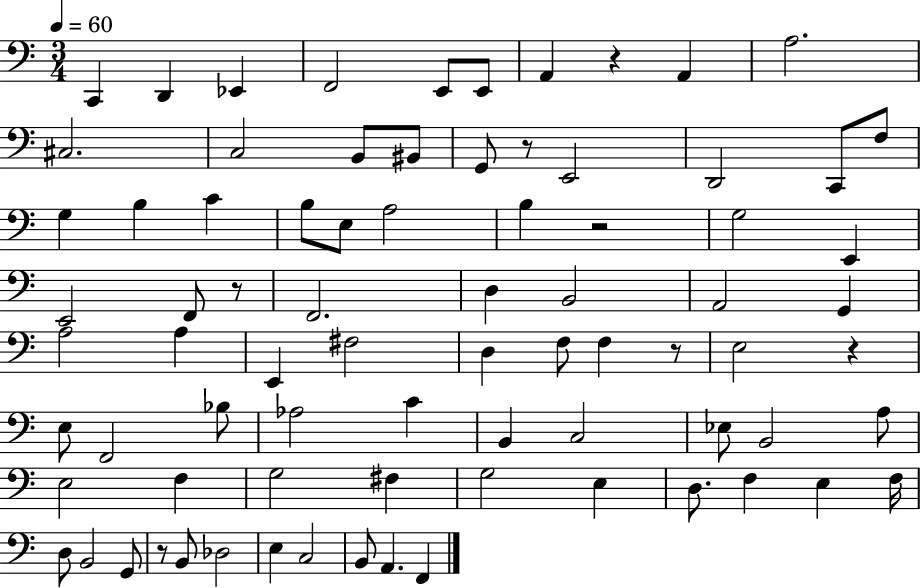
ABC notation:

X:1
T:
M:3/4
L:1/8
Q:1/4=60
K:C clef=bass
C,,2 D,,2 _E,,2 | F,,4 E,, E,, | A,,2 z2 A,,2 | A,6 |
^C,6 | C,4 B,, ^B,, | G,, z E,,4 | D,,4 C,, F, |
G,2 B,2 C2 | B, E, A,4 | B,2 z4 | G,4 E,,2 |
E,,4 F,, z | F,,6 | D,2 B,,4 | A,,4 G,,2 |
A,4 A,2 | E,,2 ^F,4 | D,2 F, F,2 z | E,4 z2 |
E, F,,4 _B, | _A,4 C2 | B,,2 C,4 | _E, B,,4 A, |
E,4 F,2 | G,4 ^F,2 | G,4 E,2 | D,3/2 F,2 E,2 F,/2 |
D, B,,4 G,, | z B,, _D,4 | E,2 C,4 | B,, A,,3 F,,2 |]